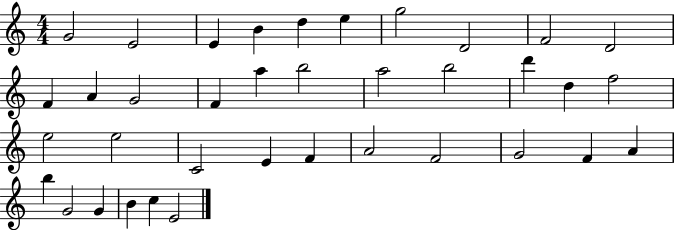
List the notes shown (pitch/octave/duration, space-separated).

G4/h E4/h E4/q B4/q D5/q E5/q G5/h D4/h F4/h D4/h F4/q A4/q G4/h F4/q A5/q B5/h A5/h B5/h D6/q D5/q F5/h E5/h E5/h C4/h E4/q F4/q A4/h F4/h G4/h F4/q A4/q B5/q G4/h G4/q B4/q C5/q E4/h